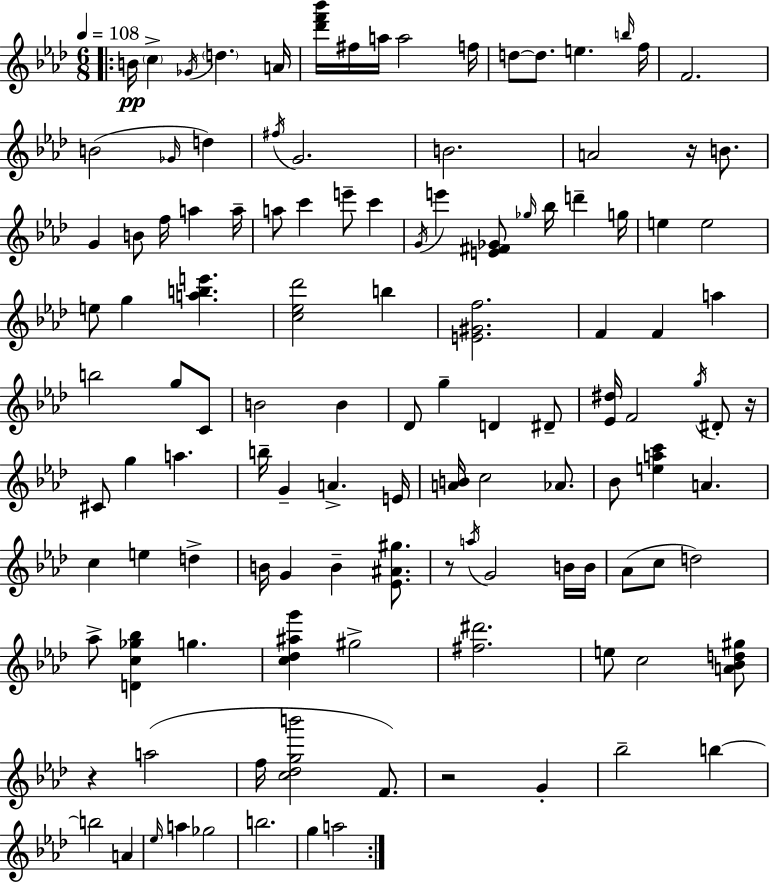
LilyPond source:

{
  \clef treble
  \numericTimeSignature
  \time 6/8
  \key aes \major
  \tempo 4 = 108
  \repeat volta 2 { \bar ".|:" b'16\pp \parenthesize c''4-> \acciaccatura { ges'16 } \parenthesize d''4. a'16 | <des''' f''' bes'''>16 fis''16 a''16 a''2 f''16 | d''8~ d''8. e''4. \grace { b''16 } f''16 | f'2. | \break b'2( \grace { ges'16 } d''4) | \acciaccatura { fis''16 } g'2. | b'2. | a'2 r16 b'8. | \break g'4 b'8 f''16 a''4 a''16-- | a''8 c'''4 e'''8-- c'''4 | \acciaccatura { g'16 } e'''4 <e' fis' ges'>8 \grace { ges''16 } bes''16 d'''4-- g''16 | e''4 e''2 | \break e''8 g''4 <a'' b'' e'''>4. | <c'' ees'' des'''>2 b''4 | <e' gis' f''>2. | f'4 f'4 a''4 | \break b''2 g''8 c'8 | b'2 b'4 | des'8 g''4-- d'4 dis'8-- | <ees' dis''>16 f'2 \acciaccatura { g''16 } dis'8-. r16 | \break cis'8 g''4 a''4. | b''16-- g'4-- a'4.-> e'16 | <a' b'>16 c''2 aes'8. | bes'8 <e'' a'' c'''>4 a'4. | \break c''4 e''4 d''4-> | b'16 g'4 b'4-- <ees' ais' gis''>8. | r8 \acciaccatura { a''16 } g'2 b'16 b'16 | aes'8( c''8 d''2) | \break aes''8-> <d' c'' ges'' bes''>4 g''4. | <c'' des'' ais'' g'''>4 gis''2-> | <fis'' dis'''>2. | e''8 c''2 <a' bes' d'' gis''>8 | \break r4 a''2( | f''16 <c'' des'' g'' b'''>2 f'8.) | r2 g'4-. | bes''2-- b''4~ | \break b''2 a'4 | \grace { ees''16 } a''4 ges''2 | b''2. | g''4 a''2 | \break }
}